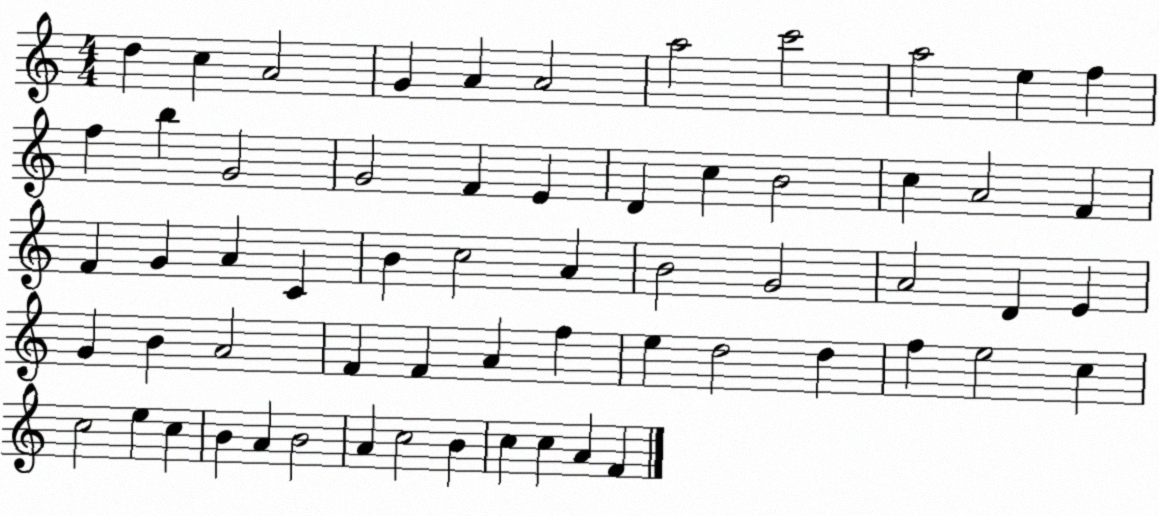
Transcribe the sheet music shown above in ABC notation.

X:1
T:
M:4/4
L:1/8
K:C
d2 c2 A4 | G2 A2 A4 | a4 c'4 | a4 e2 f2 |
f2 b2 G4 | G4 F2 E2 | D2 c2 B4 | c2 A4 F2 |
F2 G2 A2 C2 | B2 c4 A2 | B4 G4 | A4 D2 E2 |
G2 B2 A4 | F2 F2 A2 f2 | e2 d4 d2 | f2 e4 c2 |
c4 e2 c2 | B2 A2 B4 | A2 c4 B2 | c2 c2 A2 F2 |]